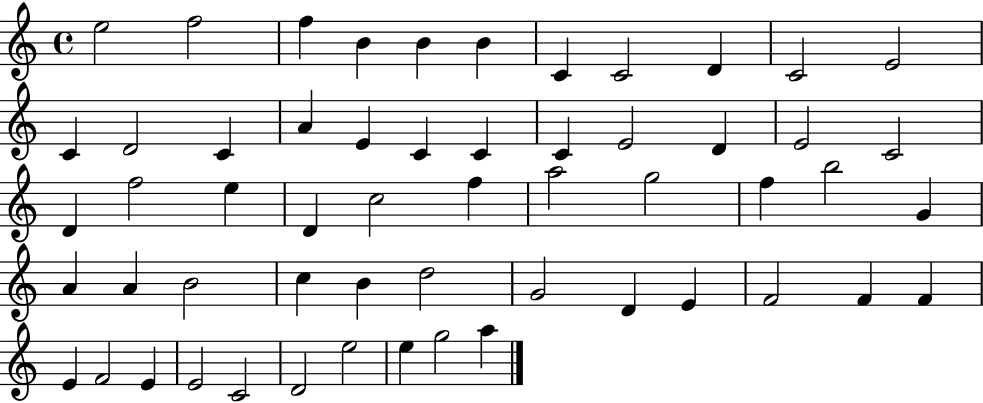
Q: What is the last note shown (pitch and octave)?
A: A5